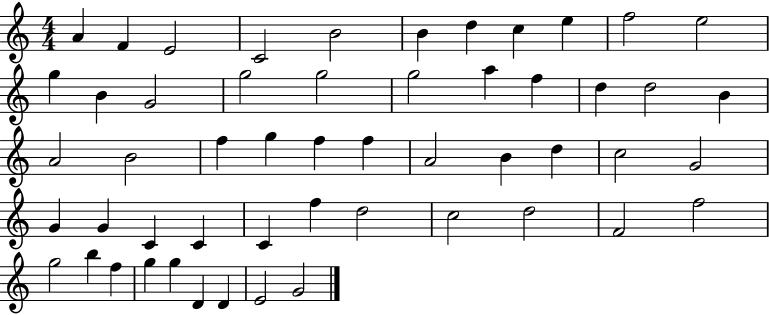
A4/q F4/q E4/h C4/h B4/h B4/q D5/q C5/q E5/q F5/h E5/h G5/q B4/q G4/h G5/h G5/h G5/h A5/q F5/q D5/q D5/h B4/q A4/h B4/h F5/q G5/q F5/q F5/q A4/h B4/q D5/q C5/h G4/h G4/q G4/q C4/q C4/q C4/q F5/q D5/h C5/h D5/h F4/h F5/h G5/h B5/q F5/q G5/q G5/q D4/q D4/q E4/h G4/h